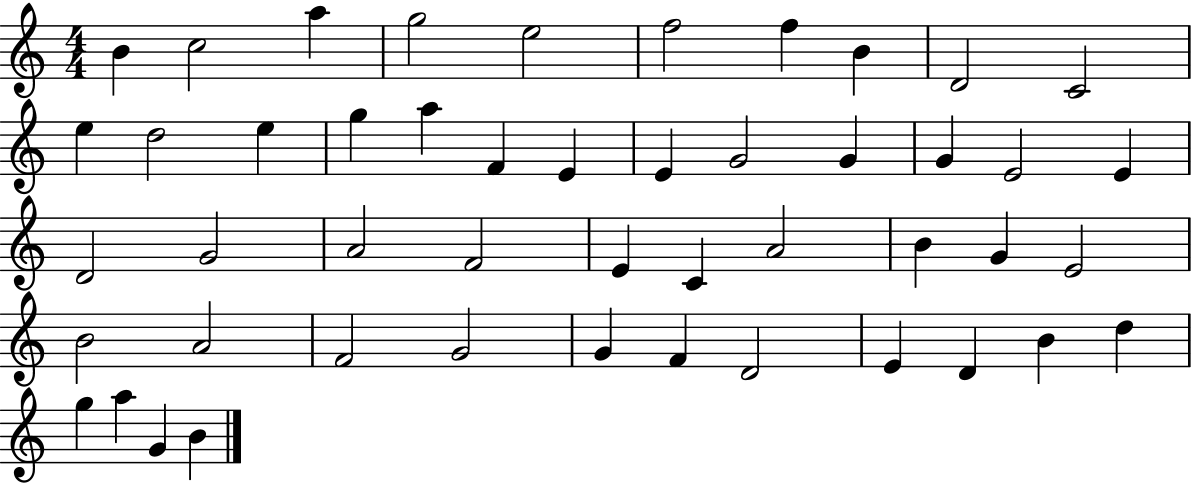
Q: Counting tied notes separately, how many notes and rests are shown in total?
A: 48